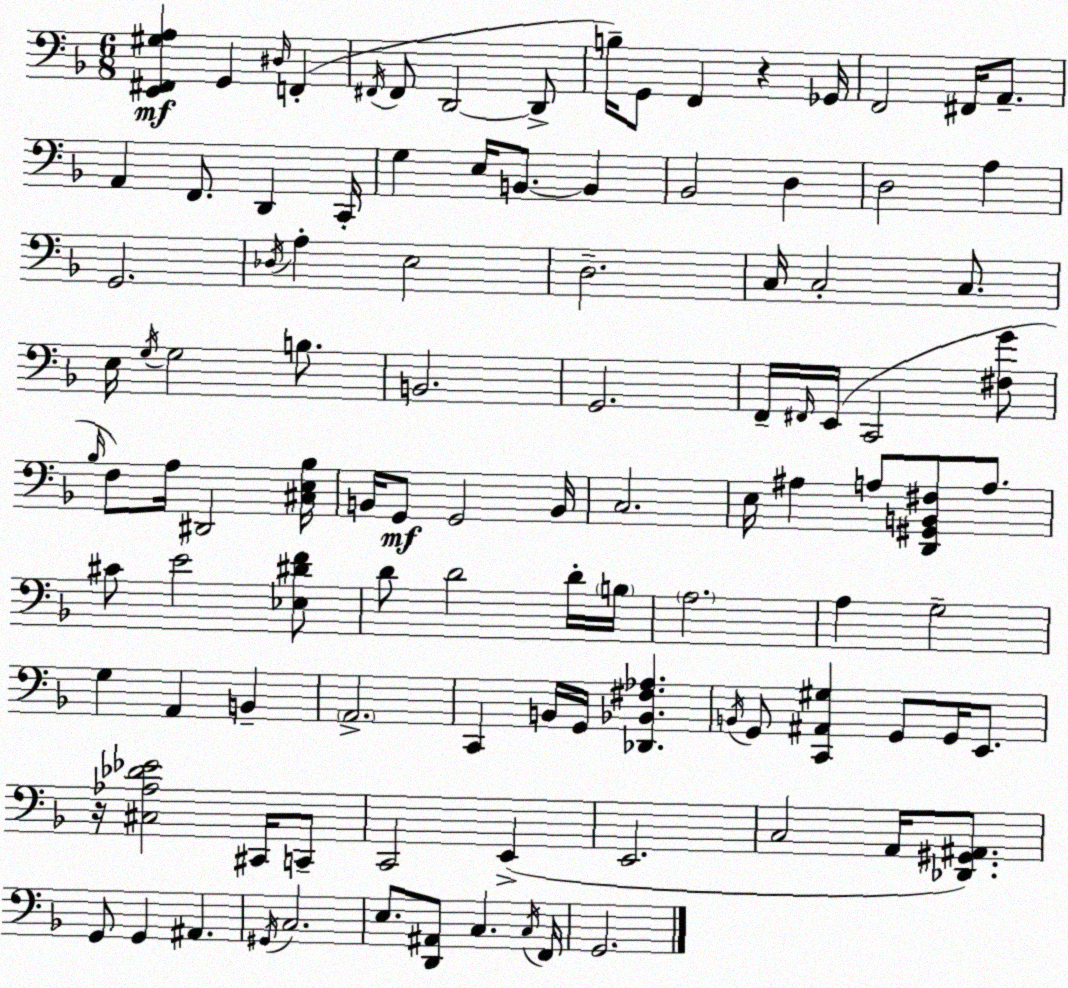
X:1
T:
M:6/8
L:1/8
K:F clef=bass
!mf![E,,^F,,^G,A,]2 =G,,2 {^D,/2} (.=F,,2 | {/^F,,/2} ^F,, D,,4- !accent!D,, | !tenuto!=B,/2) G,, F,,2 z2 _G,,/2 | F,,4 ^F,,/2 !tenuto!A,,3/2 |
A,,2 F,,3/2 D,,2 .C,,/2 | G,2 E,/2 =B,,3/2- =B,,2 | B,,4 D,2 | D,4 A,2 |
G,,6 | {/_D,/2} .A,2 E,4 | !tenuto!D,6 | C,/2 .C,4 C,3/2 |
E,/2 {/G,/2} G,4 =B,3/2 | =B,,6 | G,,6 | !tenuto!F,,/2 {^F,,/2} (E,,/2 C,,4 [^F,G] |
{B,/2} F,) A,/2 ^D,,4 [^C,E,B,]/2 | =B,,/2 !mf!G,, G,,4 =B,,/2 | C,6 | E,/2 ^A,2 =A, [D,,^G,,=B,,^F,] =A,3/2 |
^C E4 [_E,^DF] | D D4 .D/2 =B,/2 | A,6 | A,2 !tenuto!G,4 |
G,2 A,,2 !tenuto!=B,,2 | !accent!A,,6 | C,,2 =B,,/2 G,,/2 [_D,,_B,,^F,_A,]3 | {/=B,,/2} G,, [C,,^A,,^G,]2 =G,, =G,,/2 E,,3/2 |
z/2 [^C,_A,_D_E]4 ^C,,/2 !tenuto!=C,, | C,,4 (!accent!E,,2 | E,,6 | C,4 A,,/2 [_D,,^G,,^A,,]3/2) |
G,, G,,2 ^A,,3 | {/^G,,/2} C,6 | E,3/2 [D,,^A,,] C,3 {/C,/2} F,,/2 | G,,6 |]